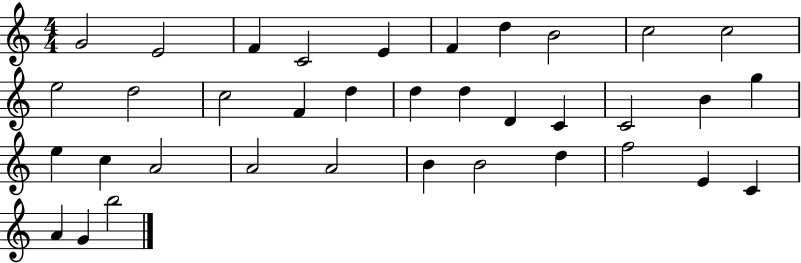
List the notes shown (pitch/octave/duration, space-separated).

G4/h E4/h F4/q C4/h E4/q F4/q D5/q B4/h C5/h C5/h E5/h D5/h C5/h F4/q D5/q D5/q D5/q D4/q C4/q C4/h B4/q G5/q E5/q C5/q A4/h A4/h A4/h B4/q B4/h D5/q F5/h E4/q C4/q A4/q G4/q B5/h